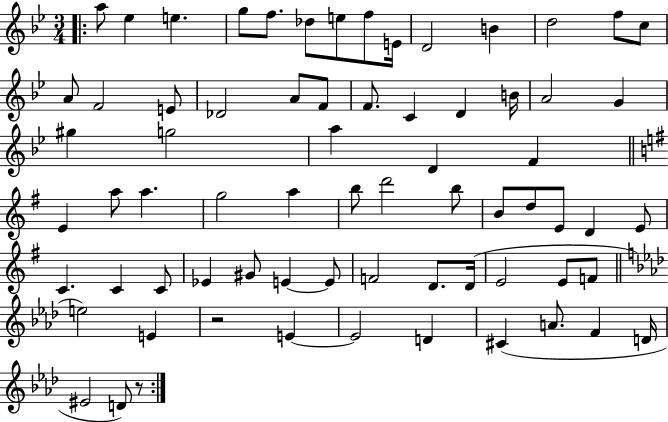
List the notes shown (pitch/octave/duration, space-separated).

A5/e Eb5/q E5/q. G5/e F5/e. Db5/e E5/e F5/e E4/s D4/h B4/q D5/h F5/e C5/e A4/e F4/h E4/e Db4/h A4/e F4/e F4/e. C4/q D4/q B4/s A4/h G4/q G#5/q G5/h A5/q D4/q F4/q E4/q A5/e A5/q. G5/h A5/q B5/e D6/h B5/e B4/e D5/e E4/e D4/q E4/e C4/q. C4/q C4/e Eb4/q G#4/e E4/q E4/e F4/h D4/e. D4/s E4/h E4/e F4/e E5/h E4/q R/h E4/q E4/h D4/q C#4/q A4/e. F4/q D4/s E#4/h D4/e R/e